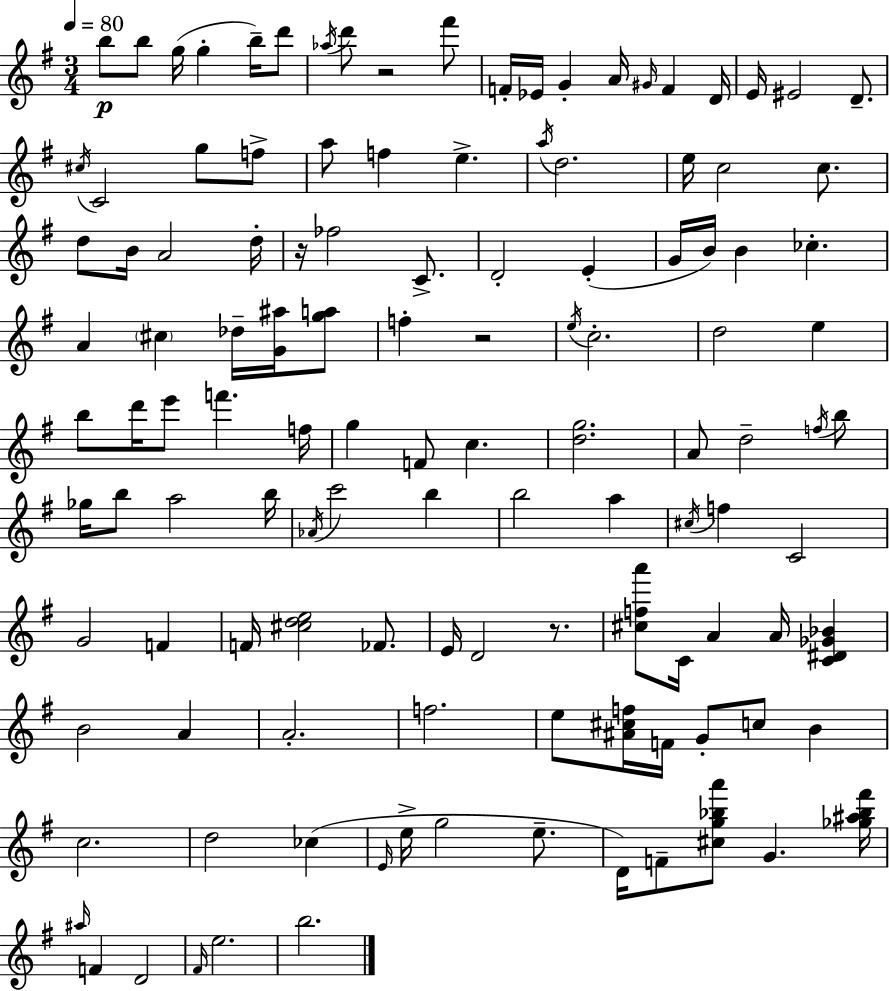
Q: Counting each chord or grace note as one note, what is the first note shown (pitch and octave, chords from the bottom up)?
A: B5